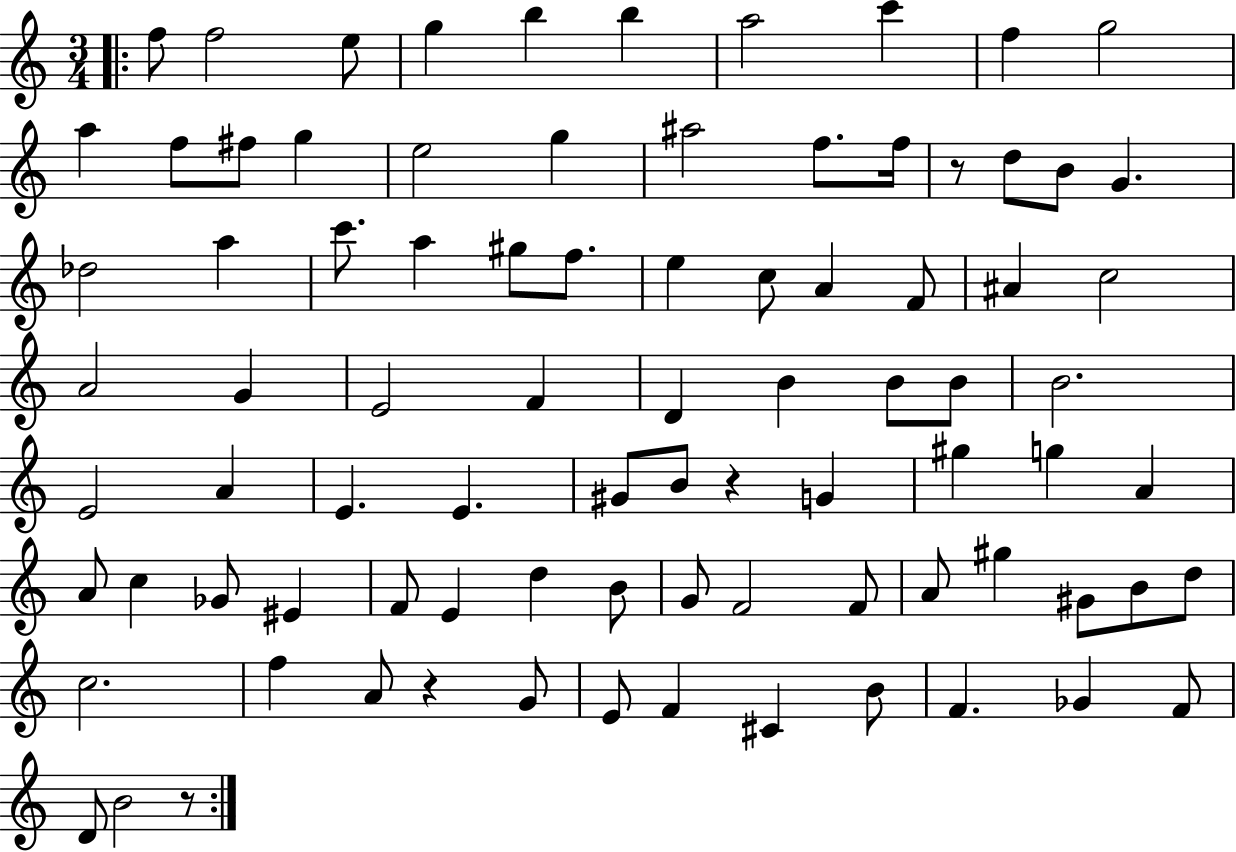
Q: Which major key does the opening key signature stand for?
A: C major